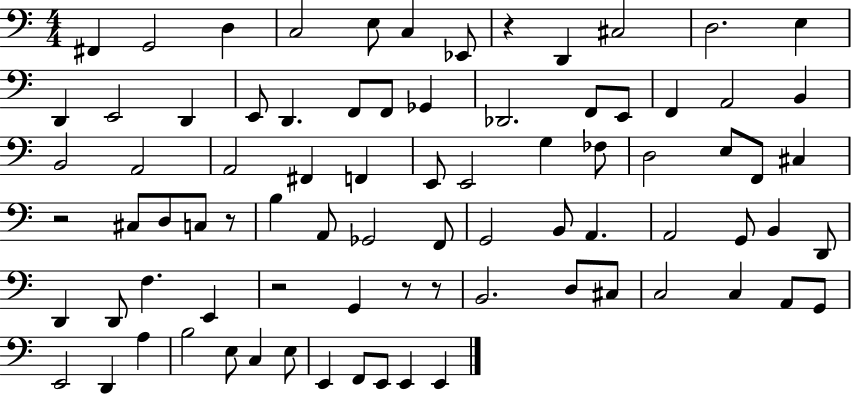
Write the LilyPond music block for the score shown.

{
  \clef bass
  \numericTimeSignature
  \time 4/4
  \key c \major
  fis,4 g,2 d4 | c2 e8 c4 ees,8 | r4 d,4 cis2 | d2. e4 | \break d,4 e,2 d,4 | e,8 d,4. f,8 f,8 ges,4 | des,2. f,8 e,8 | f,4 a,2 b,4 | \break b,2 a,2 | a,2 fis,4 f,4 | e,8 e,2 g4 fes8 | d2 e8 f,8 cis4 | \break r2 cis8 d8 c8 r8 | b4 a,8 ges,2 f,8 | g,2 b,8 a,4. | a,2 g,8 b,4 d,8 | \break d,4 d,8 f4. e,4 | r2 g,4 r8 r8 | b,2. d8 cis8 | c2 c4 a,8 g,8 | \break e,2 d,4 a4 | b2 e8 c4 e8 | e,4 f,8 e,8 e,4 e,4 | \bar "|."
}